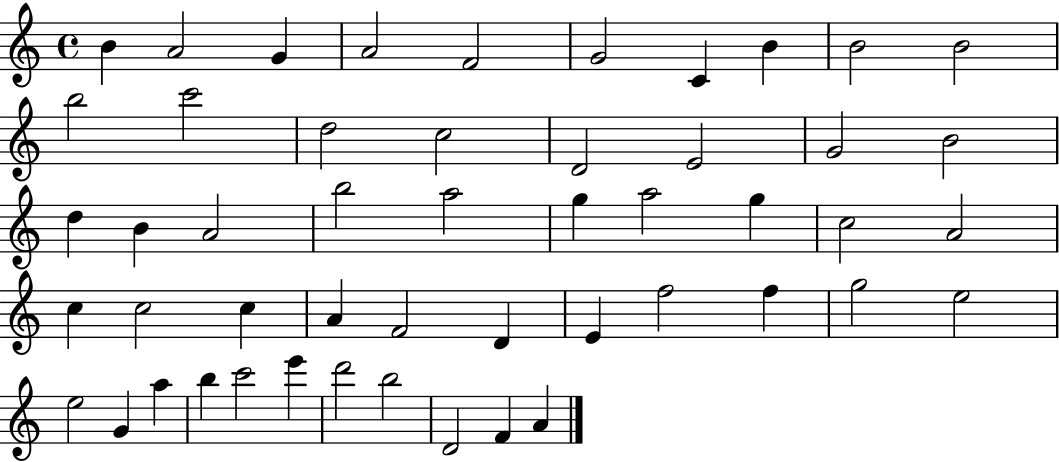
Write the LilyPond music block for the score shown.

{
  \clef treble
  \time 4/4
  \defaultTimeSignature
  \key c \major
  b'4 a'2 g'4 | a'2 f'2 | g'2 c'4 b'4 | b'2 b'2 | \break b''2 c'''2 | d''2 c''2 | d'2 e'2 | g'2 b'2 | \break d''4 b'4 a'2 | b''2 a''2 | g''4 a''2 g''4 | c''2 a'2 | \break c''4 c''2 c''4 | a'4 f'2 d'4 | e'4 f''2 f''4 | g''2 e''2 | \break e''2 g'4 a''4 | b''4 c'''2 e'''4 | d'''2 b''2 | d'2 f'4 a'4 | \break \bar "|."
}